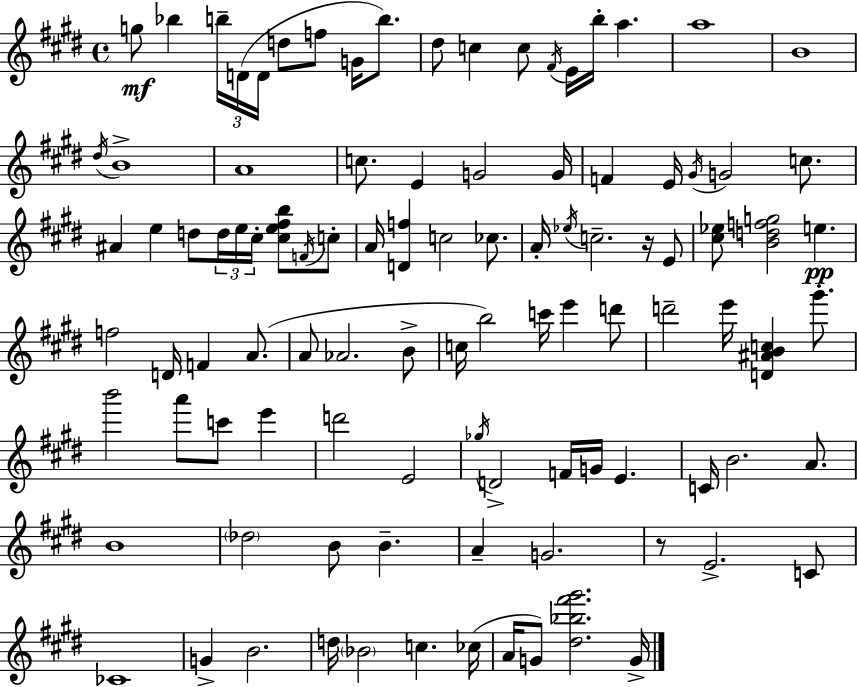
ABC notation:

X:1
T:
M:C
L:1/8
K:E
!mf!=g _b2 (3!tenuto!=b/2 (=D/2 =D/2 =d =f =G/2 =b3/2) | d =c2 =c {/F/2} E/2 .b/2 a3 | a8 | B8 |
{/d/2} !accent!B8 | A8 | =c3/2 E2 =G4 =G/2 | =F2 E/2 {/G/2} =G4 =c3/2 |
^A2 e2 =d (3=d/2 e/2 .c/2 [cefb] {/=F/2} .=c | A/2 [=D=f]2 =c4 _c3/2 | .A/2 {/_e/2} !tenuto!=c6 z/2 =E | [c_e] [B=d=f=g]4 !pp!=e3 |
=f4 =D/2 =F2 (A3/2 | A _A6 !accent!B | =c/2 b4) =c'/2 e'2 =d' | !tenuto!=d'4 e'/2 [=D^AB=c]2 .g'3/2 |
b'4 a' =c' e'2 | =d'4 E4 | {/_g/2} !accent!=D4 =F/2 =G/2 E3 | =C/2 B6 A3/2 |
B8 | _d4 B !tenuto!B3 | !tenuto!A2 =G6 | z !accent!E6 =C |
_C8 | !accent!=G2 B6 | =d/2 _B4 =c3 (_c/2 | A/2 =G) [d_bf'^g']6 !accent!=G/2 |]